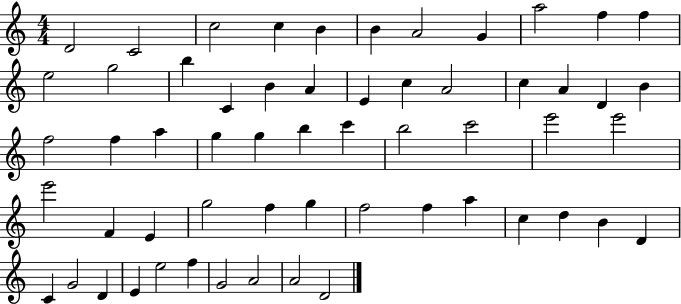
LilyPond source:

{
  \clef treble
  \numericTimeSignature
  \time 4/4
  \key c \major
  d'2 c'2 | c''2 c''4 b'4 | b'4 a'2 g'4 | a''2 f''4 f''4 | \break e''2 g''2 | b''4 c'4 b'4 a'4 | e'4 c''4 a'2 | c''4 a'4 d'4 b'4 | \break f''2 f''4 a''4 | g''4 g''4 b''4 c'''4 | b''2 c'''2 | e'''2 e'''2 | \break e'''2 f'4 e'4 | g''2 f''4 g''4 | f''2 f''4 a''4 | c''4 d''4 b'4 d'4 | \break c'4 g'2 d'4 | e'4 e''2 f''4 | g'2 a'2 | a'2 d'2 | \break \bar "|."
}